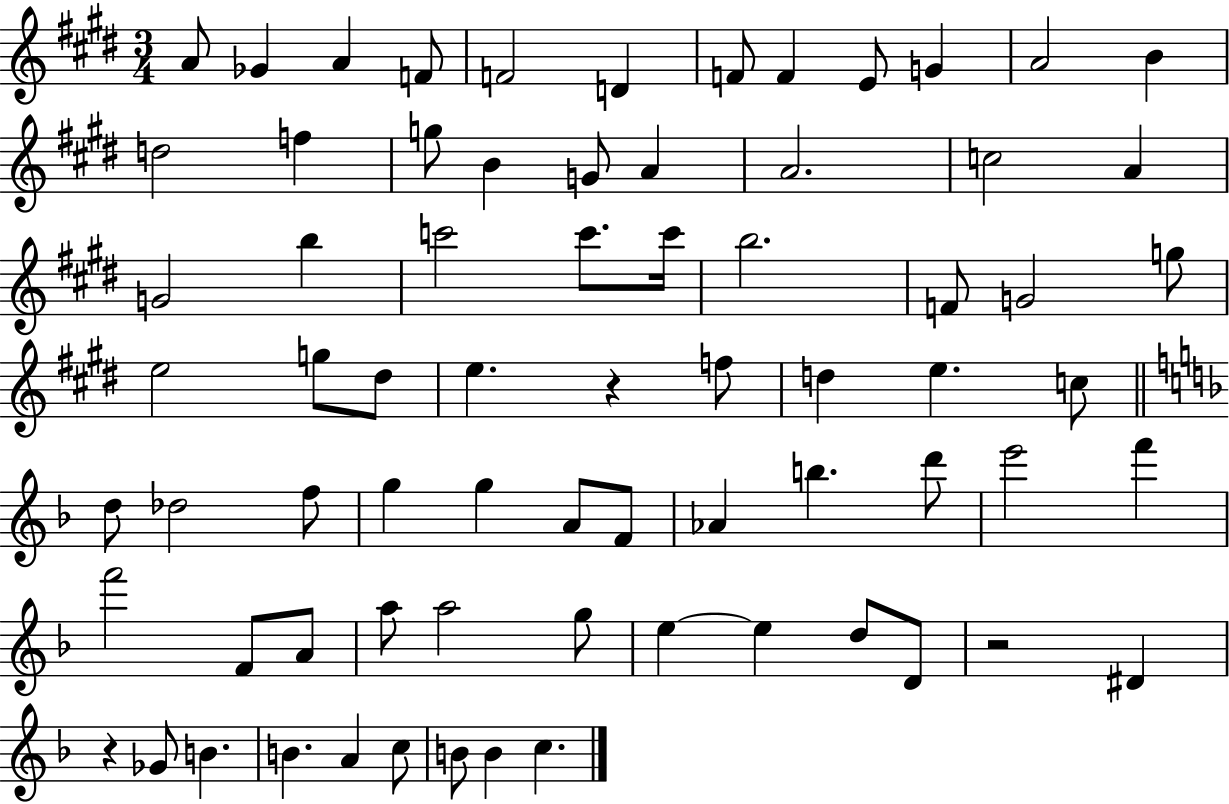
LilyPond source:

{
  \clef treble
  \numericTimeSignature
  \time 3/4
  \key e \major
  a'8 ges'4 a'4 f'8 | f'2 d'4 | f'8 f'4 e'8 g'4 | a'2 b'4 | \break d''2 f''4 | g''8 b'4 g'8 a'4 | a'2. | c''2 a'4 | \break g'2 b''4 | c'''2 c'''8. c'''16 | b''2. | f'8 g'2 g''8 | \break e''2 g''8 dis''8 | e''4. r4 f''8 | d''4 e''4. c''8 | \bar "||" \break \key f \major d''8 des''2 f''8 | g''4 g''4 a'8 f'8 | aes'4 b''4. d'''8 | e'''2 f'''4 | \break f'''2 f'8 a'8 | a''8 a''2 g''8 | e''4~ e''4 d''8 d'8 | r2 dis'4 | \break r4 ges'8 b'4. | b'4. a'4 c''8 | b'8 b'4 c''4. | \bar "|."
}